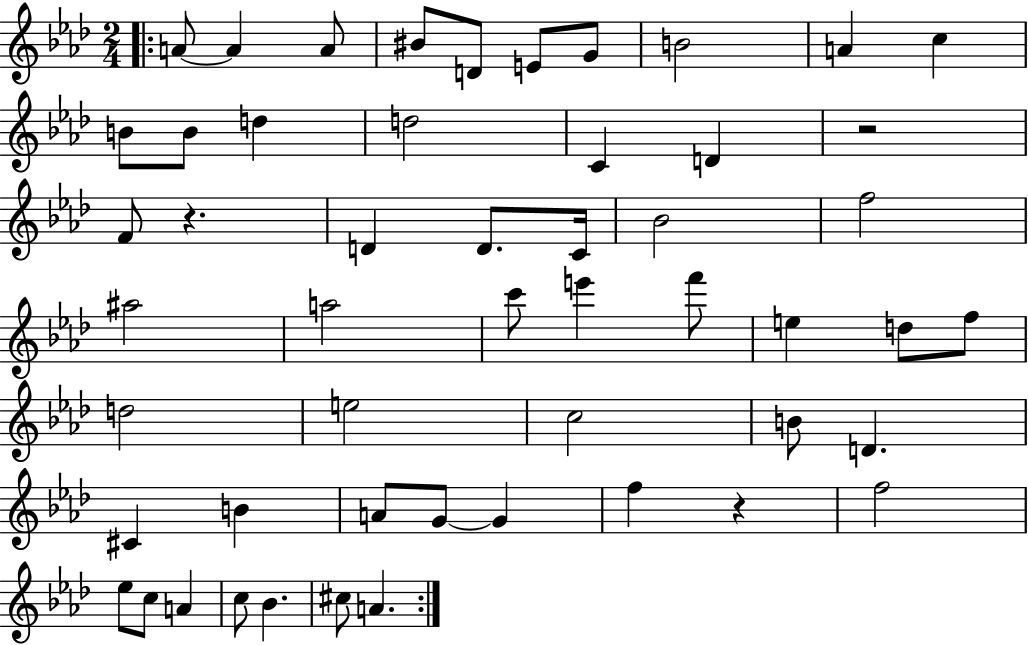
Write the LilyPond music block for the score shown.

{
  \clef treble
  \numericTimeSignature
  \time 2/4
  \key aes \major
  \repeat volta 2 { \bar ".|:" a'8~ a'4 a'8 | bis'8 d'8 e'8 g'8 | b'2 | a'4 c''4 | \break b'8 b'8 d''4 | d''2 | c'4 d'4 | r2 | \break f'8 r4. | d'4 d'8. c'16 | bes'2 | f''2 | \break ais''2 | a''2 | c'''8 e'''4 f'''8 | e''4 d''8 f''8 | \break d''2 | e''2 | c''2 | b'8 d'4. | \break cis'4 b'4 | a'8 g'8~ g'4 | f''4 r4 | f''2 | \break ees''8 c''8 a'4 | c''8 bes'4. | cis''8 a'4. | }
}